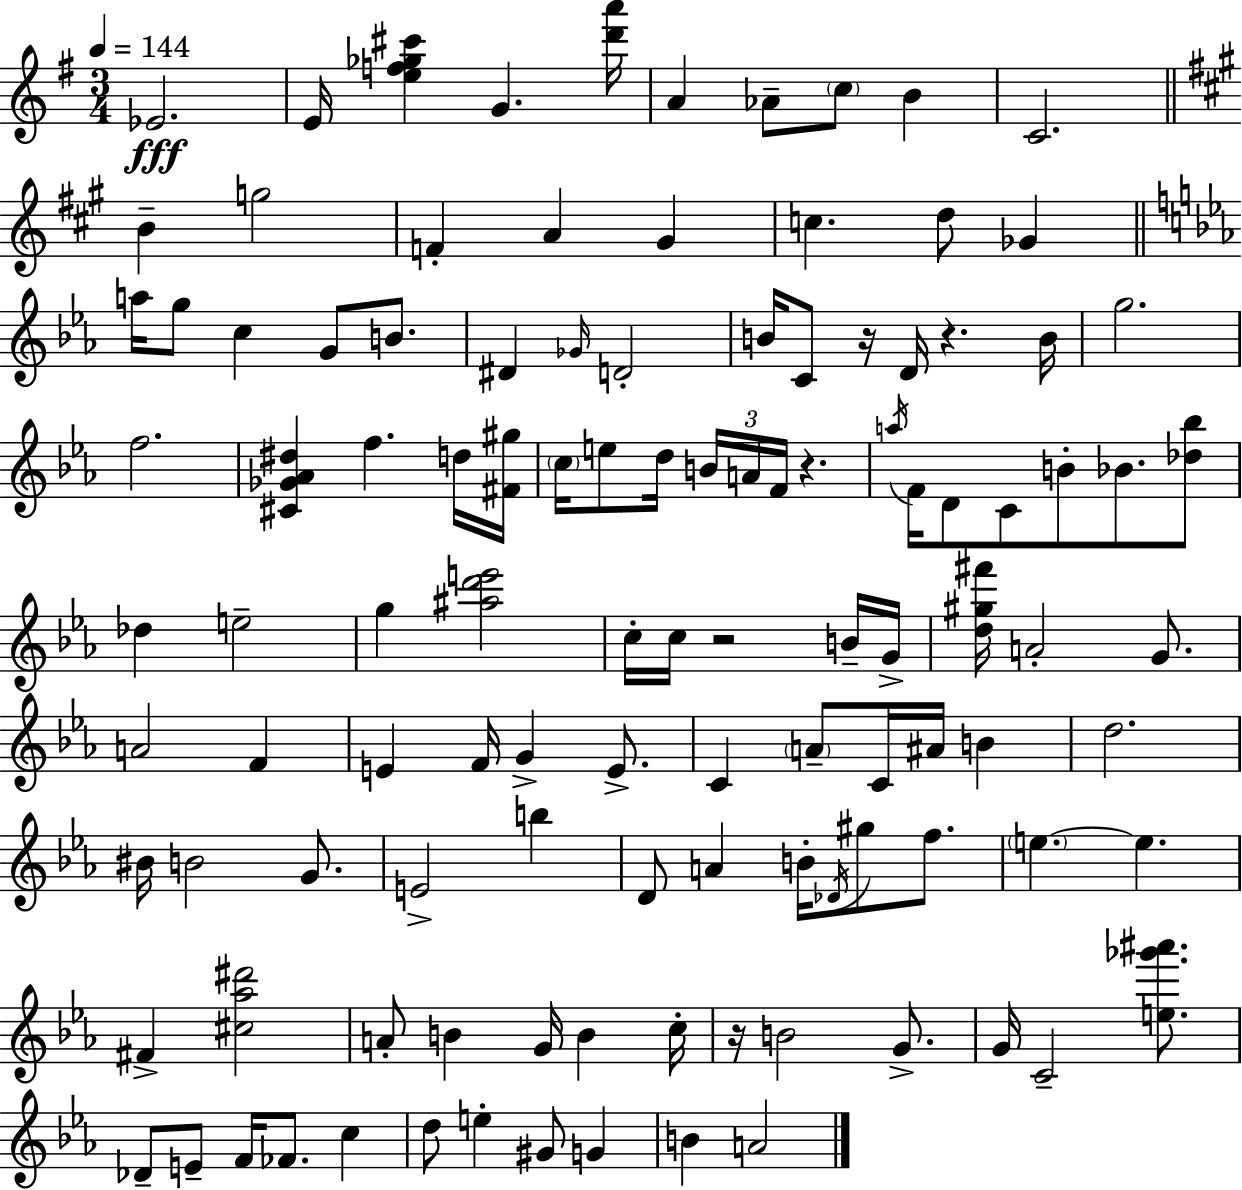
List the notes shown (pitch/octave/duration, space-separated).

Eb4/h. E4/s [E5,F5,Gb5,C#6]/q G4/q. [D6,A6]/s A4/q Ab4/e C5/e B4/q C4/h. B4/q G5/h F4/q A4/q G#4/q C5/q. D5/e Gb4/q A5/s G5/e C5/q G4/e B4/e. D#4/q {Gb4/s} D4/h B4/s C4/e R/s D4/s R/q. B4/s G5/h. F5/h. [C#4,Gb4,Ab4,D#5]/q F5/q. D5/s [F#4,G#5]/s C5/s E5/e D5/s 3(B4/s A4/s F4/s) R/q. {A5/s} F4/s D4/e C4/e B4/e Bb4/e. [Db5,Bb5]/e Db5/q E5/h G5/q [A#5,D6,E6]/h C5/s C5/s R/h B4/s G4/s [D5,G#5,F#6]/s A4/h G4/e. A4/h F4/q E4/q F4/s G4/q E4/e. C4/q A4/e C4/s A#4/s B4/q D5/h. B#4/s B4/h G4/e. E4/h B5/q D4/e A4/q B4/s {Db4/s} G#5/e F5/e. E5/q. E5/q. F#4/q [C#5,Ab5,D#6]/h A4/e B4/q G4/s B4/q C5/s R/s B4/h G4/e. G4/s C4/h [E5,Gb6,A#6]/e. Db4/e E4/e F4/s Fb4/e. C5/q D5/e E5/q G#4/e G4/q B4/q A4/h